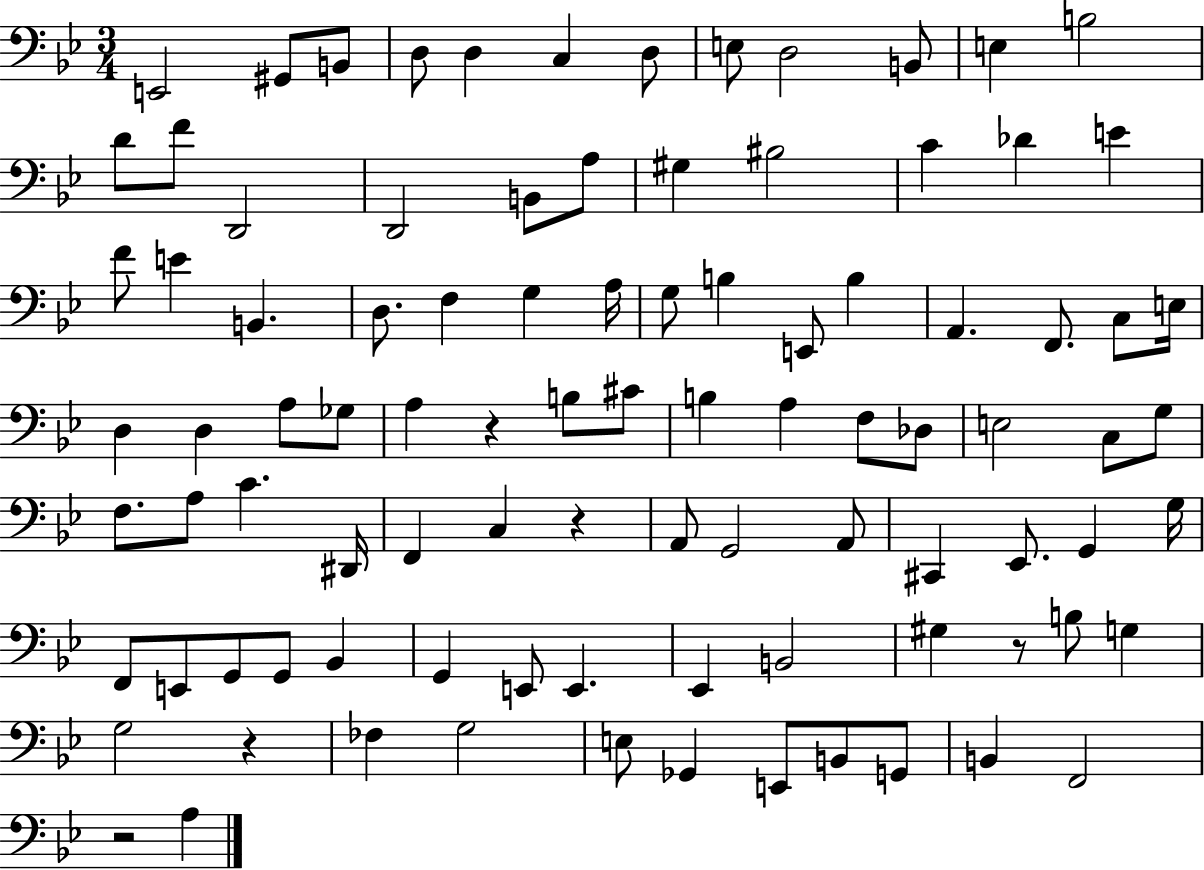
{
  \clef bass
  \numericTimeSignature
  \time 3/4
  \key bes \major
  e,2 gis,8 b,8 | d8 d4 c4 d8 | e8 d2 b,8 | e4 b2 | \break d'8 f'8 d,2 | d,2 b,8 a8 | gis4 bis2 | c'4 des'4 e'4 | \break f'8 e'4 b,4. | d8. f4 g4 a16 | g8 b4 e,8 b4 | a,4. f,8. c8 e16 | \break d4 d4 a8 ges8 | a4 r4 b8 cis'8 | b4 a4 f8 des8 | e2 c8 g8 | \break f8. a8 c'4. dis,16 | f,4 c4 r4 | a,8 g,2 a,8 | cis,4 ees,8. g,4 g16 | \break f,8 e,8 g,8 g,8 bes,4 | g,4 e,8 e,4. | ees,4 b,2 | gis4 r8 b8 g4 | \break g2 r4 | fes4 g2 | e8 ges,4 e,8 b,8 g,8 | b,4 f,2 | \break r2 a4 | \bar "|."
}